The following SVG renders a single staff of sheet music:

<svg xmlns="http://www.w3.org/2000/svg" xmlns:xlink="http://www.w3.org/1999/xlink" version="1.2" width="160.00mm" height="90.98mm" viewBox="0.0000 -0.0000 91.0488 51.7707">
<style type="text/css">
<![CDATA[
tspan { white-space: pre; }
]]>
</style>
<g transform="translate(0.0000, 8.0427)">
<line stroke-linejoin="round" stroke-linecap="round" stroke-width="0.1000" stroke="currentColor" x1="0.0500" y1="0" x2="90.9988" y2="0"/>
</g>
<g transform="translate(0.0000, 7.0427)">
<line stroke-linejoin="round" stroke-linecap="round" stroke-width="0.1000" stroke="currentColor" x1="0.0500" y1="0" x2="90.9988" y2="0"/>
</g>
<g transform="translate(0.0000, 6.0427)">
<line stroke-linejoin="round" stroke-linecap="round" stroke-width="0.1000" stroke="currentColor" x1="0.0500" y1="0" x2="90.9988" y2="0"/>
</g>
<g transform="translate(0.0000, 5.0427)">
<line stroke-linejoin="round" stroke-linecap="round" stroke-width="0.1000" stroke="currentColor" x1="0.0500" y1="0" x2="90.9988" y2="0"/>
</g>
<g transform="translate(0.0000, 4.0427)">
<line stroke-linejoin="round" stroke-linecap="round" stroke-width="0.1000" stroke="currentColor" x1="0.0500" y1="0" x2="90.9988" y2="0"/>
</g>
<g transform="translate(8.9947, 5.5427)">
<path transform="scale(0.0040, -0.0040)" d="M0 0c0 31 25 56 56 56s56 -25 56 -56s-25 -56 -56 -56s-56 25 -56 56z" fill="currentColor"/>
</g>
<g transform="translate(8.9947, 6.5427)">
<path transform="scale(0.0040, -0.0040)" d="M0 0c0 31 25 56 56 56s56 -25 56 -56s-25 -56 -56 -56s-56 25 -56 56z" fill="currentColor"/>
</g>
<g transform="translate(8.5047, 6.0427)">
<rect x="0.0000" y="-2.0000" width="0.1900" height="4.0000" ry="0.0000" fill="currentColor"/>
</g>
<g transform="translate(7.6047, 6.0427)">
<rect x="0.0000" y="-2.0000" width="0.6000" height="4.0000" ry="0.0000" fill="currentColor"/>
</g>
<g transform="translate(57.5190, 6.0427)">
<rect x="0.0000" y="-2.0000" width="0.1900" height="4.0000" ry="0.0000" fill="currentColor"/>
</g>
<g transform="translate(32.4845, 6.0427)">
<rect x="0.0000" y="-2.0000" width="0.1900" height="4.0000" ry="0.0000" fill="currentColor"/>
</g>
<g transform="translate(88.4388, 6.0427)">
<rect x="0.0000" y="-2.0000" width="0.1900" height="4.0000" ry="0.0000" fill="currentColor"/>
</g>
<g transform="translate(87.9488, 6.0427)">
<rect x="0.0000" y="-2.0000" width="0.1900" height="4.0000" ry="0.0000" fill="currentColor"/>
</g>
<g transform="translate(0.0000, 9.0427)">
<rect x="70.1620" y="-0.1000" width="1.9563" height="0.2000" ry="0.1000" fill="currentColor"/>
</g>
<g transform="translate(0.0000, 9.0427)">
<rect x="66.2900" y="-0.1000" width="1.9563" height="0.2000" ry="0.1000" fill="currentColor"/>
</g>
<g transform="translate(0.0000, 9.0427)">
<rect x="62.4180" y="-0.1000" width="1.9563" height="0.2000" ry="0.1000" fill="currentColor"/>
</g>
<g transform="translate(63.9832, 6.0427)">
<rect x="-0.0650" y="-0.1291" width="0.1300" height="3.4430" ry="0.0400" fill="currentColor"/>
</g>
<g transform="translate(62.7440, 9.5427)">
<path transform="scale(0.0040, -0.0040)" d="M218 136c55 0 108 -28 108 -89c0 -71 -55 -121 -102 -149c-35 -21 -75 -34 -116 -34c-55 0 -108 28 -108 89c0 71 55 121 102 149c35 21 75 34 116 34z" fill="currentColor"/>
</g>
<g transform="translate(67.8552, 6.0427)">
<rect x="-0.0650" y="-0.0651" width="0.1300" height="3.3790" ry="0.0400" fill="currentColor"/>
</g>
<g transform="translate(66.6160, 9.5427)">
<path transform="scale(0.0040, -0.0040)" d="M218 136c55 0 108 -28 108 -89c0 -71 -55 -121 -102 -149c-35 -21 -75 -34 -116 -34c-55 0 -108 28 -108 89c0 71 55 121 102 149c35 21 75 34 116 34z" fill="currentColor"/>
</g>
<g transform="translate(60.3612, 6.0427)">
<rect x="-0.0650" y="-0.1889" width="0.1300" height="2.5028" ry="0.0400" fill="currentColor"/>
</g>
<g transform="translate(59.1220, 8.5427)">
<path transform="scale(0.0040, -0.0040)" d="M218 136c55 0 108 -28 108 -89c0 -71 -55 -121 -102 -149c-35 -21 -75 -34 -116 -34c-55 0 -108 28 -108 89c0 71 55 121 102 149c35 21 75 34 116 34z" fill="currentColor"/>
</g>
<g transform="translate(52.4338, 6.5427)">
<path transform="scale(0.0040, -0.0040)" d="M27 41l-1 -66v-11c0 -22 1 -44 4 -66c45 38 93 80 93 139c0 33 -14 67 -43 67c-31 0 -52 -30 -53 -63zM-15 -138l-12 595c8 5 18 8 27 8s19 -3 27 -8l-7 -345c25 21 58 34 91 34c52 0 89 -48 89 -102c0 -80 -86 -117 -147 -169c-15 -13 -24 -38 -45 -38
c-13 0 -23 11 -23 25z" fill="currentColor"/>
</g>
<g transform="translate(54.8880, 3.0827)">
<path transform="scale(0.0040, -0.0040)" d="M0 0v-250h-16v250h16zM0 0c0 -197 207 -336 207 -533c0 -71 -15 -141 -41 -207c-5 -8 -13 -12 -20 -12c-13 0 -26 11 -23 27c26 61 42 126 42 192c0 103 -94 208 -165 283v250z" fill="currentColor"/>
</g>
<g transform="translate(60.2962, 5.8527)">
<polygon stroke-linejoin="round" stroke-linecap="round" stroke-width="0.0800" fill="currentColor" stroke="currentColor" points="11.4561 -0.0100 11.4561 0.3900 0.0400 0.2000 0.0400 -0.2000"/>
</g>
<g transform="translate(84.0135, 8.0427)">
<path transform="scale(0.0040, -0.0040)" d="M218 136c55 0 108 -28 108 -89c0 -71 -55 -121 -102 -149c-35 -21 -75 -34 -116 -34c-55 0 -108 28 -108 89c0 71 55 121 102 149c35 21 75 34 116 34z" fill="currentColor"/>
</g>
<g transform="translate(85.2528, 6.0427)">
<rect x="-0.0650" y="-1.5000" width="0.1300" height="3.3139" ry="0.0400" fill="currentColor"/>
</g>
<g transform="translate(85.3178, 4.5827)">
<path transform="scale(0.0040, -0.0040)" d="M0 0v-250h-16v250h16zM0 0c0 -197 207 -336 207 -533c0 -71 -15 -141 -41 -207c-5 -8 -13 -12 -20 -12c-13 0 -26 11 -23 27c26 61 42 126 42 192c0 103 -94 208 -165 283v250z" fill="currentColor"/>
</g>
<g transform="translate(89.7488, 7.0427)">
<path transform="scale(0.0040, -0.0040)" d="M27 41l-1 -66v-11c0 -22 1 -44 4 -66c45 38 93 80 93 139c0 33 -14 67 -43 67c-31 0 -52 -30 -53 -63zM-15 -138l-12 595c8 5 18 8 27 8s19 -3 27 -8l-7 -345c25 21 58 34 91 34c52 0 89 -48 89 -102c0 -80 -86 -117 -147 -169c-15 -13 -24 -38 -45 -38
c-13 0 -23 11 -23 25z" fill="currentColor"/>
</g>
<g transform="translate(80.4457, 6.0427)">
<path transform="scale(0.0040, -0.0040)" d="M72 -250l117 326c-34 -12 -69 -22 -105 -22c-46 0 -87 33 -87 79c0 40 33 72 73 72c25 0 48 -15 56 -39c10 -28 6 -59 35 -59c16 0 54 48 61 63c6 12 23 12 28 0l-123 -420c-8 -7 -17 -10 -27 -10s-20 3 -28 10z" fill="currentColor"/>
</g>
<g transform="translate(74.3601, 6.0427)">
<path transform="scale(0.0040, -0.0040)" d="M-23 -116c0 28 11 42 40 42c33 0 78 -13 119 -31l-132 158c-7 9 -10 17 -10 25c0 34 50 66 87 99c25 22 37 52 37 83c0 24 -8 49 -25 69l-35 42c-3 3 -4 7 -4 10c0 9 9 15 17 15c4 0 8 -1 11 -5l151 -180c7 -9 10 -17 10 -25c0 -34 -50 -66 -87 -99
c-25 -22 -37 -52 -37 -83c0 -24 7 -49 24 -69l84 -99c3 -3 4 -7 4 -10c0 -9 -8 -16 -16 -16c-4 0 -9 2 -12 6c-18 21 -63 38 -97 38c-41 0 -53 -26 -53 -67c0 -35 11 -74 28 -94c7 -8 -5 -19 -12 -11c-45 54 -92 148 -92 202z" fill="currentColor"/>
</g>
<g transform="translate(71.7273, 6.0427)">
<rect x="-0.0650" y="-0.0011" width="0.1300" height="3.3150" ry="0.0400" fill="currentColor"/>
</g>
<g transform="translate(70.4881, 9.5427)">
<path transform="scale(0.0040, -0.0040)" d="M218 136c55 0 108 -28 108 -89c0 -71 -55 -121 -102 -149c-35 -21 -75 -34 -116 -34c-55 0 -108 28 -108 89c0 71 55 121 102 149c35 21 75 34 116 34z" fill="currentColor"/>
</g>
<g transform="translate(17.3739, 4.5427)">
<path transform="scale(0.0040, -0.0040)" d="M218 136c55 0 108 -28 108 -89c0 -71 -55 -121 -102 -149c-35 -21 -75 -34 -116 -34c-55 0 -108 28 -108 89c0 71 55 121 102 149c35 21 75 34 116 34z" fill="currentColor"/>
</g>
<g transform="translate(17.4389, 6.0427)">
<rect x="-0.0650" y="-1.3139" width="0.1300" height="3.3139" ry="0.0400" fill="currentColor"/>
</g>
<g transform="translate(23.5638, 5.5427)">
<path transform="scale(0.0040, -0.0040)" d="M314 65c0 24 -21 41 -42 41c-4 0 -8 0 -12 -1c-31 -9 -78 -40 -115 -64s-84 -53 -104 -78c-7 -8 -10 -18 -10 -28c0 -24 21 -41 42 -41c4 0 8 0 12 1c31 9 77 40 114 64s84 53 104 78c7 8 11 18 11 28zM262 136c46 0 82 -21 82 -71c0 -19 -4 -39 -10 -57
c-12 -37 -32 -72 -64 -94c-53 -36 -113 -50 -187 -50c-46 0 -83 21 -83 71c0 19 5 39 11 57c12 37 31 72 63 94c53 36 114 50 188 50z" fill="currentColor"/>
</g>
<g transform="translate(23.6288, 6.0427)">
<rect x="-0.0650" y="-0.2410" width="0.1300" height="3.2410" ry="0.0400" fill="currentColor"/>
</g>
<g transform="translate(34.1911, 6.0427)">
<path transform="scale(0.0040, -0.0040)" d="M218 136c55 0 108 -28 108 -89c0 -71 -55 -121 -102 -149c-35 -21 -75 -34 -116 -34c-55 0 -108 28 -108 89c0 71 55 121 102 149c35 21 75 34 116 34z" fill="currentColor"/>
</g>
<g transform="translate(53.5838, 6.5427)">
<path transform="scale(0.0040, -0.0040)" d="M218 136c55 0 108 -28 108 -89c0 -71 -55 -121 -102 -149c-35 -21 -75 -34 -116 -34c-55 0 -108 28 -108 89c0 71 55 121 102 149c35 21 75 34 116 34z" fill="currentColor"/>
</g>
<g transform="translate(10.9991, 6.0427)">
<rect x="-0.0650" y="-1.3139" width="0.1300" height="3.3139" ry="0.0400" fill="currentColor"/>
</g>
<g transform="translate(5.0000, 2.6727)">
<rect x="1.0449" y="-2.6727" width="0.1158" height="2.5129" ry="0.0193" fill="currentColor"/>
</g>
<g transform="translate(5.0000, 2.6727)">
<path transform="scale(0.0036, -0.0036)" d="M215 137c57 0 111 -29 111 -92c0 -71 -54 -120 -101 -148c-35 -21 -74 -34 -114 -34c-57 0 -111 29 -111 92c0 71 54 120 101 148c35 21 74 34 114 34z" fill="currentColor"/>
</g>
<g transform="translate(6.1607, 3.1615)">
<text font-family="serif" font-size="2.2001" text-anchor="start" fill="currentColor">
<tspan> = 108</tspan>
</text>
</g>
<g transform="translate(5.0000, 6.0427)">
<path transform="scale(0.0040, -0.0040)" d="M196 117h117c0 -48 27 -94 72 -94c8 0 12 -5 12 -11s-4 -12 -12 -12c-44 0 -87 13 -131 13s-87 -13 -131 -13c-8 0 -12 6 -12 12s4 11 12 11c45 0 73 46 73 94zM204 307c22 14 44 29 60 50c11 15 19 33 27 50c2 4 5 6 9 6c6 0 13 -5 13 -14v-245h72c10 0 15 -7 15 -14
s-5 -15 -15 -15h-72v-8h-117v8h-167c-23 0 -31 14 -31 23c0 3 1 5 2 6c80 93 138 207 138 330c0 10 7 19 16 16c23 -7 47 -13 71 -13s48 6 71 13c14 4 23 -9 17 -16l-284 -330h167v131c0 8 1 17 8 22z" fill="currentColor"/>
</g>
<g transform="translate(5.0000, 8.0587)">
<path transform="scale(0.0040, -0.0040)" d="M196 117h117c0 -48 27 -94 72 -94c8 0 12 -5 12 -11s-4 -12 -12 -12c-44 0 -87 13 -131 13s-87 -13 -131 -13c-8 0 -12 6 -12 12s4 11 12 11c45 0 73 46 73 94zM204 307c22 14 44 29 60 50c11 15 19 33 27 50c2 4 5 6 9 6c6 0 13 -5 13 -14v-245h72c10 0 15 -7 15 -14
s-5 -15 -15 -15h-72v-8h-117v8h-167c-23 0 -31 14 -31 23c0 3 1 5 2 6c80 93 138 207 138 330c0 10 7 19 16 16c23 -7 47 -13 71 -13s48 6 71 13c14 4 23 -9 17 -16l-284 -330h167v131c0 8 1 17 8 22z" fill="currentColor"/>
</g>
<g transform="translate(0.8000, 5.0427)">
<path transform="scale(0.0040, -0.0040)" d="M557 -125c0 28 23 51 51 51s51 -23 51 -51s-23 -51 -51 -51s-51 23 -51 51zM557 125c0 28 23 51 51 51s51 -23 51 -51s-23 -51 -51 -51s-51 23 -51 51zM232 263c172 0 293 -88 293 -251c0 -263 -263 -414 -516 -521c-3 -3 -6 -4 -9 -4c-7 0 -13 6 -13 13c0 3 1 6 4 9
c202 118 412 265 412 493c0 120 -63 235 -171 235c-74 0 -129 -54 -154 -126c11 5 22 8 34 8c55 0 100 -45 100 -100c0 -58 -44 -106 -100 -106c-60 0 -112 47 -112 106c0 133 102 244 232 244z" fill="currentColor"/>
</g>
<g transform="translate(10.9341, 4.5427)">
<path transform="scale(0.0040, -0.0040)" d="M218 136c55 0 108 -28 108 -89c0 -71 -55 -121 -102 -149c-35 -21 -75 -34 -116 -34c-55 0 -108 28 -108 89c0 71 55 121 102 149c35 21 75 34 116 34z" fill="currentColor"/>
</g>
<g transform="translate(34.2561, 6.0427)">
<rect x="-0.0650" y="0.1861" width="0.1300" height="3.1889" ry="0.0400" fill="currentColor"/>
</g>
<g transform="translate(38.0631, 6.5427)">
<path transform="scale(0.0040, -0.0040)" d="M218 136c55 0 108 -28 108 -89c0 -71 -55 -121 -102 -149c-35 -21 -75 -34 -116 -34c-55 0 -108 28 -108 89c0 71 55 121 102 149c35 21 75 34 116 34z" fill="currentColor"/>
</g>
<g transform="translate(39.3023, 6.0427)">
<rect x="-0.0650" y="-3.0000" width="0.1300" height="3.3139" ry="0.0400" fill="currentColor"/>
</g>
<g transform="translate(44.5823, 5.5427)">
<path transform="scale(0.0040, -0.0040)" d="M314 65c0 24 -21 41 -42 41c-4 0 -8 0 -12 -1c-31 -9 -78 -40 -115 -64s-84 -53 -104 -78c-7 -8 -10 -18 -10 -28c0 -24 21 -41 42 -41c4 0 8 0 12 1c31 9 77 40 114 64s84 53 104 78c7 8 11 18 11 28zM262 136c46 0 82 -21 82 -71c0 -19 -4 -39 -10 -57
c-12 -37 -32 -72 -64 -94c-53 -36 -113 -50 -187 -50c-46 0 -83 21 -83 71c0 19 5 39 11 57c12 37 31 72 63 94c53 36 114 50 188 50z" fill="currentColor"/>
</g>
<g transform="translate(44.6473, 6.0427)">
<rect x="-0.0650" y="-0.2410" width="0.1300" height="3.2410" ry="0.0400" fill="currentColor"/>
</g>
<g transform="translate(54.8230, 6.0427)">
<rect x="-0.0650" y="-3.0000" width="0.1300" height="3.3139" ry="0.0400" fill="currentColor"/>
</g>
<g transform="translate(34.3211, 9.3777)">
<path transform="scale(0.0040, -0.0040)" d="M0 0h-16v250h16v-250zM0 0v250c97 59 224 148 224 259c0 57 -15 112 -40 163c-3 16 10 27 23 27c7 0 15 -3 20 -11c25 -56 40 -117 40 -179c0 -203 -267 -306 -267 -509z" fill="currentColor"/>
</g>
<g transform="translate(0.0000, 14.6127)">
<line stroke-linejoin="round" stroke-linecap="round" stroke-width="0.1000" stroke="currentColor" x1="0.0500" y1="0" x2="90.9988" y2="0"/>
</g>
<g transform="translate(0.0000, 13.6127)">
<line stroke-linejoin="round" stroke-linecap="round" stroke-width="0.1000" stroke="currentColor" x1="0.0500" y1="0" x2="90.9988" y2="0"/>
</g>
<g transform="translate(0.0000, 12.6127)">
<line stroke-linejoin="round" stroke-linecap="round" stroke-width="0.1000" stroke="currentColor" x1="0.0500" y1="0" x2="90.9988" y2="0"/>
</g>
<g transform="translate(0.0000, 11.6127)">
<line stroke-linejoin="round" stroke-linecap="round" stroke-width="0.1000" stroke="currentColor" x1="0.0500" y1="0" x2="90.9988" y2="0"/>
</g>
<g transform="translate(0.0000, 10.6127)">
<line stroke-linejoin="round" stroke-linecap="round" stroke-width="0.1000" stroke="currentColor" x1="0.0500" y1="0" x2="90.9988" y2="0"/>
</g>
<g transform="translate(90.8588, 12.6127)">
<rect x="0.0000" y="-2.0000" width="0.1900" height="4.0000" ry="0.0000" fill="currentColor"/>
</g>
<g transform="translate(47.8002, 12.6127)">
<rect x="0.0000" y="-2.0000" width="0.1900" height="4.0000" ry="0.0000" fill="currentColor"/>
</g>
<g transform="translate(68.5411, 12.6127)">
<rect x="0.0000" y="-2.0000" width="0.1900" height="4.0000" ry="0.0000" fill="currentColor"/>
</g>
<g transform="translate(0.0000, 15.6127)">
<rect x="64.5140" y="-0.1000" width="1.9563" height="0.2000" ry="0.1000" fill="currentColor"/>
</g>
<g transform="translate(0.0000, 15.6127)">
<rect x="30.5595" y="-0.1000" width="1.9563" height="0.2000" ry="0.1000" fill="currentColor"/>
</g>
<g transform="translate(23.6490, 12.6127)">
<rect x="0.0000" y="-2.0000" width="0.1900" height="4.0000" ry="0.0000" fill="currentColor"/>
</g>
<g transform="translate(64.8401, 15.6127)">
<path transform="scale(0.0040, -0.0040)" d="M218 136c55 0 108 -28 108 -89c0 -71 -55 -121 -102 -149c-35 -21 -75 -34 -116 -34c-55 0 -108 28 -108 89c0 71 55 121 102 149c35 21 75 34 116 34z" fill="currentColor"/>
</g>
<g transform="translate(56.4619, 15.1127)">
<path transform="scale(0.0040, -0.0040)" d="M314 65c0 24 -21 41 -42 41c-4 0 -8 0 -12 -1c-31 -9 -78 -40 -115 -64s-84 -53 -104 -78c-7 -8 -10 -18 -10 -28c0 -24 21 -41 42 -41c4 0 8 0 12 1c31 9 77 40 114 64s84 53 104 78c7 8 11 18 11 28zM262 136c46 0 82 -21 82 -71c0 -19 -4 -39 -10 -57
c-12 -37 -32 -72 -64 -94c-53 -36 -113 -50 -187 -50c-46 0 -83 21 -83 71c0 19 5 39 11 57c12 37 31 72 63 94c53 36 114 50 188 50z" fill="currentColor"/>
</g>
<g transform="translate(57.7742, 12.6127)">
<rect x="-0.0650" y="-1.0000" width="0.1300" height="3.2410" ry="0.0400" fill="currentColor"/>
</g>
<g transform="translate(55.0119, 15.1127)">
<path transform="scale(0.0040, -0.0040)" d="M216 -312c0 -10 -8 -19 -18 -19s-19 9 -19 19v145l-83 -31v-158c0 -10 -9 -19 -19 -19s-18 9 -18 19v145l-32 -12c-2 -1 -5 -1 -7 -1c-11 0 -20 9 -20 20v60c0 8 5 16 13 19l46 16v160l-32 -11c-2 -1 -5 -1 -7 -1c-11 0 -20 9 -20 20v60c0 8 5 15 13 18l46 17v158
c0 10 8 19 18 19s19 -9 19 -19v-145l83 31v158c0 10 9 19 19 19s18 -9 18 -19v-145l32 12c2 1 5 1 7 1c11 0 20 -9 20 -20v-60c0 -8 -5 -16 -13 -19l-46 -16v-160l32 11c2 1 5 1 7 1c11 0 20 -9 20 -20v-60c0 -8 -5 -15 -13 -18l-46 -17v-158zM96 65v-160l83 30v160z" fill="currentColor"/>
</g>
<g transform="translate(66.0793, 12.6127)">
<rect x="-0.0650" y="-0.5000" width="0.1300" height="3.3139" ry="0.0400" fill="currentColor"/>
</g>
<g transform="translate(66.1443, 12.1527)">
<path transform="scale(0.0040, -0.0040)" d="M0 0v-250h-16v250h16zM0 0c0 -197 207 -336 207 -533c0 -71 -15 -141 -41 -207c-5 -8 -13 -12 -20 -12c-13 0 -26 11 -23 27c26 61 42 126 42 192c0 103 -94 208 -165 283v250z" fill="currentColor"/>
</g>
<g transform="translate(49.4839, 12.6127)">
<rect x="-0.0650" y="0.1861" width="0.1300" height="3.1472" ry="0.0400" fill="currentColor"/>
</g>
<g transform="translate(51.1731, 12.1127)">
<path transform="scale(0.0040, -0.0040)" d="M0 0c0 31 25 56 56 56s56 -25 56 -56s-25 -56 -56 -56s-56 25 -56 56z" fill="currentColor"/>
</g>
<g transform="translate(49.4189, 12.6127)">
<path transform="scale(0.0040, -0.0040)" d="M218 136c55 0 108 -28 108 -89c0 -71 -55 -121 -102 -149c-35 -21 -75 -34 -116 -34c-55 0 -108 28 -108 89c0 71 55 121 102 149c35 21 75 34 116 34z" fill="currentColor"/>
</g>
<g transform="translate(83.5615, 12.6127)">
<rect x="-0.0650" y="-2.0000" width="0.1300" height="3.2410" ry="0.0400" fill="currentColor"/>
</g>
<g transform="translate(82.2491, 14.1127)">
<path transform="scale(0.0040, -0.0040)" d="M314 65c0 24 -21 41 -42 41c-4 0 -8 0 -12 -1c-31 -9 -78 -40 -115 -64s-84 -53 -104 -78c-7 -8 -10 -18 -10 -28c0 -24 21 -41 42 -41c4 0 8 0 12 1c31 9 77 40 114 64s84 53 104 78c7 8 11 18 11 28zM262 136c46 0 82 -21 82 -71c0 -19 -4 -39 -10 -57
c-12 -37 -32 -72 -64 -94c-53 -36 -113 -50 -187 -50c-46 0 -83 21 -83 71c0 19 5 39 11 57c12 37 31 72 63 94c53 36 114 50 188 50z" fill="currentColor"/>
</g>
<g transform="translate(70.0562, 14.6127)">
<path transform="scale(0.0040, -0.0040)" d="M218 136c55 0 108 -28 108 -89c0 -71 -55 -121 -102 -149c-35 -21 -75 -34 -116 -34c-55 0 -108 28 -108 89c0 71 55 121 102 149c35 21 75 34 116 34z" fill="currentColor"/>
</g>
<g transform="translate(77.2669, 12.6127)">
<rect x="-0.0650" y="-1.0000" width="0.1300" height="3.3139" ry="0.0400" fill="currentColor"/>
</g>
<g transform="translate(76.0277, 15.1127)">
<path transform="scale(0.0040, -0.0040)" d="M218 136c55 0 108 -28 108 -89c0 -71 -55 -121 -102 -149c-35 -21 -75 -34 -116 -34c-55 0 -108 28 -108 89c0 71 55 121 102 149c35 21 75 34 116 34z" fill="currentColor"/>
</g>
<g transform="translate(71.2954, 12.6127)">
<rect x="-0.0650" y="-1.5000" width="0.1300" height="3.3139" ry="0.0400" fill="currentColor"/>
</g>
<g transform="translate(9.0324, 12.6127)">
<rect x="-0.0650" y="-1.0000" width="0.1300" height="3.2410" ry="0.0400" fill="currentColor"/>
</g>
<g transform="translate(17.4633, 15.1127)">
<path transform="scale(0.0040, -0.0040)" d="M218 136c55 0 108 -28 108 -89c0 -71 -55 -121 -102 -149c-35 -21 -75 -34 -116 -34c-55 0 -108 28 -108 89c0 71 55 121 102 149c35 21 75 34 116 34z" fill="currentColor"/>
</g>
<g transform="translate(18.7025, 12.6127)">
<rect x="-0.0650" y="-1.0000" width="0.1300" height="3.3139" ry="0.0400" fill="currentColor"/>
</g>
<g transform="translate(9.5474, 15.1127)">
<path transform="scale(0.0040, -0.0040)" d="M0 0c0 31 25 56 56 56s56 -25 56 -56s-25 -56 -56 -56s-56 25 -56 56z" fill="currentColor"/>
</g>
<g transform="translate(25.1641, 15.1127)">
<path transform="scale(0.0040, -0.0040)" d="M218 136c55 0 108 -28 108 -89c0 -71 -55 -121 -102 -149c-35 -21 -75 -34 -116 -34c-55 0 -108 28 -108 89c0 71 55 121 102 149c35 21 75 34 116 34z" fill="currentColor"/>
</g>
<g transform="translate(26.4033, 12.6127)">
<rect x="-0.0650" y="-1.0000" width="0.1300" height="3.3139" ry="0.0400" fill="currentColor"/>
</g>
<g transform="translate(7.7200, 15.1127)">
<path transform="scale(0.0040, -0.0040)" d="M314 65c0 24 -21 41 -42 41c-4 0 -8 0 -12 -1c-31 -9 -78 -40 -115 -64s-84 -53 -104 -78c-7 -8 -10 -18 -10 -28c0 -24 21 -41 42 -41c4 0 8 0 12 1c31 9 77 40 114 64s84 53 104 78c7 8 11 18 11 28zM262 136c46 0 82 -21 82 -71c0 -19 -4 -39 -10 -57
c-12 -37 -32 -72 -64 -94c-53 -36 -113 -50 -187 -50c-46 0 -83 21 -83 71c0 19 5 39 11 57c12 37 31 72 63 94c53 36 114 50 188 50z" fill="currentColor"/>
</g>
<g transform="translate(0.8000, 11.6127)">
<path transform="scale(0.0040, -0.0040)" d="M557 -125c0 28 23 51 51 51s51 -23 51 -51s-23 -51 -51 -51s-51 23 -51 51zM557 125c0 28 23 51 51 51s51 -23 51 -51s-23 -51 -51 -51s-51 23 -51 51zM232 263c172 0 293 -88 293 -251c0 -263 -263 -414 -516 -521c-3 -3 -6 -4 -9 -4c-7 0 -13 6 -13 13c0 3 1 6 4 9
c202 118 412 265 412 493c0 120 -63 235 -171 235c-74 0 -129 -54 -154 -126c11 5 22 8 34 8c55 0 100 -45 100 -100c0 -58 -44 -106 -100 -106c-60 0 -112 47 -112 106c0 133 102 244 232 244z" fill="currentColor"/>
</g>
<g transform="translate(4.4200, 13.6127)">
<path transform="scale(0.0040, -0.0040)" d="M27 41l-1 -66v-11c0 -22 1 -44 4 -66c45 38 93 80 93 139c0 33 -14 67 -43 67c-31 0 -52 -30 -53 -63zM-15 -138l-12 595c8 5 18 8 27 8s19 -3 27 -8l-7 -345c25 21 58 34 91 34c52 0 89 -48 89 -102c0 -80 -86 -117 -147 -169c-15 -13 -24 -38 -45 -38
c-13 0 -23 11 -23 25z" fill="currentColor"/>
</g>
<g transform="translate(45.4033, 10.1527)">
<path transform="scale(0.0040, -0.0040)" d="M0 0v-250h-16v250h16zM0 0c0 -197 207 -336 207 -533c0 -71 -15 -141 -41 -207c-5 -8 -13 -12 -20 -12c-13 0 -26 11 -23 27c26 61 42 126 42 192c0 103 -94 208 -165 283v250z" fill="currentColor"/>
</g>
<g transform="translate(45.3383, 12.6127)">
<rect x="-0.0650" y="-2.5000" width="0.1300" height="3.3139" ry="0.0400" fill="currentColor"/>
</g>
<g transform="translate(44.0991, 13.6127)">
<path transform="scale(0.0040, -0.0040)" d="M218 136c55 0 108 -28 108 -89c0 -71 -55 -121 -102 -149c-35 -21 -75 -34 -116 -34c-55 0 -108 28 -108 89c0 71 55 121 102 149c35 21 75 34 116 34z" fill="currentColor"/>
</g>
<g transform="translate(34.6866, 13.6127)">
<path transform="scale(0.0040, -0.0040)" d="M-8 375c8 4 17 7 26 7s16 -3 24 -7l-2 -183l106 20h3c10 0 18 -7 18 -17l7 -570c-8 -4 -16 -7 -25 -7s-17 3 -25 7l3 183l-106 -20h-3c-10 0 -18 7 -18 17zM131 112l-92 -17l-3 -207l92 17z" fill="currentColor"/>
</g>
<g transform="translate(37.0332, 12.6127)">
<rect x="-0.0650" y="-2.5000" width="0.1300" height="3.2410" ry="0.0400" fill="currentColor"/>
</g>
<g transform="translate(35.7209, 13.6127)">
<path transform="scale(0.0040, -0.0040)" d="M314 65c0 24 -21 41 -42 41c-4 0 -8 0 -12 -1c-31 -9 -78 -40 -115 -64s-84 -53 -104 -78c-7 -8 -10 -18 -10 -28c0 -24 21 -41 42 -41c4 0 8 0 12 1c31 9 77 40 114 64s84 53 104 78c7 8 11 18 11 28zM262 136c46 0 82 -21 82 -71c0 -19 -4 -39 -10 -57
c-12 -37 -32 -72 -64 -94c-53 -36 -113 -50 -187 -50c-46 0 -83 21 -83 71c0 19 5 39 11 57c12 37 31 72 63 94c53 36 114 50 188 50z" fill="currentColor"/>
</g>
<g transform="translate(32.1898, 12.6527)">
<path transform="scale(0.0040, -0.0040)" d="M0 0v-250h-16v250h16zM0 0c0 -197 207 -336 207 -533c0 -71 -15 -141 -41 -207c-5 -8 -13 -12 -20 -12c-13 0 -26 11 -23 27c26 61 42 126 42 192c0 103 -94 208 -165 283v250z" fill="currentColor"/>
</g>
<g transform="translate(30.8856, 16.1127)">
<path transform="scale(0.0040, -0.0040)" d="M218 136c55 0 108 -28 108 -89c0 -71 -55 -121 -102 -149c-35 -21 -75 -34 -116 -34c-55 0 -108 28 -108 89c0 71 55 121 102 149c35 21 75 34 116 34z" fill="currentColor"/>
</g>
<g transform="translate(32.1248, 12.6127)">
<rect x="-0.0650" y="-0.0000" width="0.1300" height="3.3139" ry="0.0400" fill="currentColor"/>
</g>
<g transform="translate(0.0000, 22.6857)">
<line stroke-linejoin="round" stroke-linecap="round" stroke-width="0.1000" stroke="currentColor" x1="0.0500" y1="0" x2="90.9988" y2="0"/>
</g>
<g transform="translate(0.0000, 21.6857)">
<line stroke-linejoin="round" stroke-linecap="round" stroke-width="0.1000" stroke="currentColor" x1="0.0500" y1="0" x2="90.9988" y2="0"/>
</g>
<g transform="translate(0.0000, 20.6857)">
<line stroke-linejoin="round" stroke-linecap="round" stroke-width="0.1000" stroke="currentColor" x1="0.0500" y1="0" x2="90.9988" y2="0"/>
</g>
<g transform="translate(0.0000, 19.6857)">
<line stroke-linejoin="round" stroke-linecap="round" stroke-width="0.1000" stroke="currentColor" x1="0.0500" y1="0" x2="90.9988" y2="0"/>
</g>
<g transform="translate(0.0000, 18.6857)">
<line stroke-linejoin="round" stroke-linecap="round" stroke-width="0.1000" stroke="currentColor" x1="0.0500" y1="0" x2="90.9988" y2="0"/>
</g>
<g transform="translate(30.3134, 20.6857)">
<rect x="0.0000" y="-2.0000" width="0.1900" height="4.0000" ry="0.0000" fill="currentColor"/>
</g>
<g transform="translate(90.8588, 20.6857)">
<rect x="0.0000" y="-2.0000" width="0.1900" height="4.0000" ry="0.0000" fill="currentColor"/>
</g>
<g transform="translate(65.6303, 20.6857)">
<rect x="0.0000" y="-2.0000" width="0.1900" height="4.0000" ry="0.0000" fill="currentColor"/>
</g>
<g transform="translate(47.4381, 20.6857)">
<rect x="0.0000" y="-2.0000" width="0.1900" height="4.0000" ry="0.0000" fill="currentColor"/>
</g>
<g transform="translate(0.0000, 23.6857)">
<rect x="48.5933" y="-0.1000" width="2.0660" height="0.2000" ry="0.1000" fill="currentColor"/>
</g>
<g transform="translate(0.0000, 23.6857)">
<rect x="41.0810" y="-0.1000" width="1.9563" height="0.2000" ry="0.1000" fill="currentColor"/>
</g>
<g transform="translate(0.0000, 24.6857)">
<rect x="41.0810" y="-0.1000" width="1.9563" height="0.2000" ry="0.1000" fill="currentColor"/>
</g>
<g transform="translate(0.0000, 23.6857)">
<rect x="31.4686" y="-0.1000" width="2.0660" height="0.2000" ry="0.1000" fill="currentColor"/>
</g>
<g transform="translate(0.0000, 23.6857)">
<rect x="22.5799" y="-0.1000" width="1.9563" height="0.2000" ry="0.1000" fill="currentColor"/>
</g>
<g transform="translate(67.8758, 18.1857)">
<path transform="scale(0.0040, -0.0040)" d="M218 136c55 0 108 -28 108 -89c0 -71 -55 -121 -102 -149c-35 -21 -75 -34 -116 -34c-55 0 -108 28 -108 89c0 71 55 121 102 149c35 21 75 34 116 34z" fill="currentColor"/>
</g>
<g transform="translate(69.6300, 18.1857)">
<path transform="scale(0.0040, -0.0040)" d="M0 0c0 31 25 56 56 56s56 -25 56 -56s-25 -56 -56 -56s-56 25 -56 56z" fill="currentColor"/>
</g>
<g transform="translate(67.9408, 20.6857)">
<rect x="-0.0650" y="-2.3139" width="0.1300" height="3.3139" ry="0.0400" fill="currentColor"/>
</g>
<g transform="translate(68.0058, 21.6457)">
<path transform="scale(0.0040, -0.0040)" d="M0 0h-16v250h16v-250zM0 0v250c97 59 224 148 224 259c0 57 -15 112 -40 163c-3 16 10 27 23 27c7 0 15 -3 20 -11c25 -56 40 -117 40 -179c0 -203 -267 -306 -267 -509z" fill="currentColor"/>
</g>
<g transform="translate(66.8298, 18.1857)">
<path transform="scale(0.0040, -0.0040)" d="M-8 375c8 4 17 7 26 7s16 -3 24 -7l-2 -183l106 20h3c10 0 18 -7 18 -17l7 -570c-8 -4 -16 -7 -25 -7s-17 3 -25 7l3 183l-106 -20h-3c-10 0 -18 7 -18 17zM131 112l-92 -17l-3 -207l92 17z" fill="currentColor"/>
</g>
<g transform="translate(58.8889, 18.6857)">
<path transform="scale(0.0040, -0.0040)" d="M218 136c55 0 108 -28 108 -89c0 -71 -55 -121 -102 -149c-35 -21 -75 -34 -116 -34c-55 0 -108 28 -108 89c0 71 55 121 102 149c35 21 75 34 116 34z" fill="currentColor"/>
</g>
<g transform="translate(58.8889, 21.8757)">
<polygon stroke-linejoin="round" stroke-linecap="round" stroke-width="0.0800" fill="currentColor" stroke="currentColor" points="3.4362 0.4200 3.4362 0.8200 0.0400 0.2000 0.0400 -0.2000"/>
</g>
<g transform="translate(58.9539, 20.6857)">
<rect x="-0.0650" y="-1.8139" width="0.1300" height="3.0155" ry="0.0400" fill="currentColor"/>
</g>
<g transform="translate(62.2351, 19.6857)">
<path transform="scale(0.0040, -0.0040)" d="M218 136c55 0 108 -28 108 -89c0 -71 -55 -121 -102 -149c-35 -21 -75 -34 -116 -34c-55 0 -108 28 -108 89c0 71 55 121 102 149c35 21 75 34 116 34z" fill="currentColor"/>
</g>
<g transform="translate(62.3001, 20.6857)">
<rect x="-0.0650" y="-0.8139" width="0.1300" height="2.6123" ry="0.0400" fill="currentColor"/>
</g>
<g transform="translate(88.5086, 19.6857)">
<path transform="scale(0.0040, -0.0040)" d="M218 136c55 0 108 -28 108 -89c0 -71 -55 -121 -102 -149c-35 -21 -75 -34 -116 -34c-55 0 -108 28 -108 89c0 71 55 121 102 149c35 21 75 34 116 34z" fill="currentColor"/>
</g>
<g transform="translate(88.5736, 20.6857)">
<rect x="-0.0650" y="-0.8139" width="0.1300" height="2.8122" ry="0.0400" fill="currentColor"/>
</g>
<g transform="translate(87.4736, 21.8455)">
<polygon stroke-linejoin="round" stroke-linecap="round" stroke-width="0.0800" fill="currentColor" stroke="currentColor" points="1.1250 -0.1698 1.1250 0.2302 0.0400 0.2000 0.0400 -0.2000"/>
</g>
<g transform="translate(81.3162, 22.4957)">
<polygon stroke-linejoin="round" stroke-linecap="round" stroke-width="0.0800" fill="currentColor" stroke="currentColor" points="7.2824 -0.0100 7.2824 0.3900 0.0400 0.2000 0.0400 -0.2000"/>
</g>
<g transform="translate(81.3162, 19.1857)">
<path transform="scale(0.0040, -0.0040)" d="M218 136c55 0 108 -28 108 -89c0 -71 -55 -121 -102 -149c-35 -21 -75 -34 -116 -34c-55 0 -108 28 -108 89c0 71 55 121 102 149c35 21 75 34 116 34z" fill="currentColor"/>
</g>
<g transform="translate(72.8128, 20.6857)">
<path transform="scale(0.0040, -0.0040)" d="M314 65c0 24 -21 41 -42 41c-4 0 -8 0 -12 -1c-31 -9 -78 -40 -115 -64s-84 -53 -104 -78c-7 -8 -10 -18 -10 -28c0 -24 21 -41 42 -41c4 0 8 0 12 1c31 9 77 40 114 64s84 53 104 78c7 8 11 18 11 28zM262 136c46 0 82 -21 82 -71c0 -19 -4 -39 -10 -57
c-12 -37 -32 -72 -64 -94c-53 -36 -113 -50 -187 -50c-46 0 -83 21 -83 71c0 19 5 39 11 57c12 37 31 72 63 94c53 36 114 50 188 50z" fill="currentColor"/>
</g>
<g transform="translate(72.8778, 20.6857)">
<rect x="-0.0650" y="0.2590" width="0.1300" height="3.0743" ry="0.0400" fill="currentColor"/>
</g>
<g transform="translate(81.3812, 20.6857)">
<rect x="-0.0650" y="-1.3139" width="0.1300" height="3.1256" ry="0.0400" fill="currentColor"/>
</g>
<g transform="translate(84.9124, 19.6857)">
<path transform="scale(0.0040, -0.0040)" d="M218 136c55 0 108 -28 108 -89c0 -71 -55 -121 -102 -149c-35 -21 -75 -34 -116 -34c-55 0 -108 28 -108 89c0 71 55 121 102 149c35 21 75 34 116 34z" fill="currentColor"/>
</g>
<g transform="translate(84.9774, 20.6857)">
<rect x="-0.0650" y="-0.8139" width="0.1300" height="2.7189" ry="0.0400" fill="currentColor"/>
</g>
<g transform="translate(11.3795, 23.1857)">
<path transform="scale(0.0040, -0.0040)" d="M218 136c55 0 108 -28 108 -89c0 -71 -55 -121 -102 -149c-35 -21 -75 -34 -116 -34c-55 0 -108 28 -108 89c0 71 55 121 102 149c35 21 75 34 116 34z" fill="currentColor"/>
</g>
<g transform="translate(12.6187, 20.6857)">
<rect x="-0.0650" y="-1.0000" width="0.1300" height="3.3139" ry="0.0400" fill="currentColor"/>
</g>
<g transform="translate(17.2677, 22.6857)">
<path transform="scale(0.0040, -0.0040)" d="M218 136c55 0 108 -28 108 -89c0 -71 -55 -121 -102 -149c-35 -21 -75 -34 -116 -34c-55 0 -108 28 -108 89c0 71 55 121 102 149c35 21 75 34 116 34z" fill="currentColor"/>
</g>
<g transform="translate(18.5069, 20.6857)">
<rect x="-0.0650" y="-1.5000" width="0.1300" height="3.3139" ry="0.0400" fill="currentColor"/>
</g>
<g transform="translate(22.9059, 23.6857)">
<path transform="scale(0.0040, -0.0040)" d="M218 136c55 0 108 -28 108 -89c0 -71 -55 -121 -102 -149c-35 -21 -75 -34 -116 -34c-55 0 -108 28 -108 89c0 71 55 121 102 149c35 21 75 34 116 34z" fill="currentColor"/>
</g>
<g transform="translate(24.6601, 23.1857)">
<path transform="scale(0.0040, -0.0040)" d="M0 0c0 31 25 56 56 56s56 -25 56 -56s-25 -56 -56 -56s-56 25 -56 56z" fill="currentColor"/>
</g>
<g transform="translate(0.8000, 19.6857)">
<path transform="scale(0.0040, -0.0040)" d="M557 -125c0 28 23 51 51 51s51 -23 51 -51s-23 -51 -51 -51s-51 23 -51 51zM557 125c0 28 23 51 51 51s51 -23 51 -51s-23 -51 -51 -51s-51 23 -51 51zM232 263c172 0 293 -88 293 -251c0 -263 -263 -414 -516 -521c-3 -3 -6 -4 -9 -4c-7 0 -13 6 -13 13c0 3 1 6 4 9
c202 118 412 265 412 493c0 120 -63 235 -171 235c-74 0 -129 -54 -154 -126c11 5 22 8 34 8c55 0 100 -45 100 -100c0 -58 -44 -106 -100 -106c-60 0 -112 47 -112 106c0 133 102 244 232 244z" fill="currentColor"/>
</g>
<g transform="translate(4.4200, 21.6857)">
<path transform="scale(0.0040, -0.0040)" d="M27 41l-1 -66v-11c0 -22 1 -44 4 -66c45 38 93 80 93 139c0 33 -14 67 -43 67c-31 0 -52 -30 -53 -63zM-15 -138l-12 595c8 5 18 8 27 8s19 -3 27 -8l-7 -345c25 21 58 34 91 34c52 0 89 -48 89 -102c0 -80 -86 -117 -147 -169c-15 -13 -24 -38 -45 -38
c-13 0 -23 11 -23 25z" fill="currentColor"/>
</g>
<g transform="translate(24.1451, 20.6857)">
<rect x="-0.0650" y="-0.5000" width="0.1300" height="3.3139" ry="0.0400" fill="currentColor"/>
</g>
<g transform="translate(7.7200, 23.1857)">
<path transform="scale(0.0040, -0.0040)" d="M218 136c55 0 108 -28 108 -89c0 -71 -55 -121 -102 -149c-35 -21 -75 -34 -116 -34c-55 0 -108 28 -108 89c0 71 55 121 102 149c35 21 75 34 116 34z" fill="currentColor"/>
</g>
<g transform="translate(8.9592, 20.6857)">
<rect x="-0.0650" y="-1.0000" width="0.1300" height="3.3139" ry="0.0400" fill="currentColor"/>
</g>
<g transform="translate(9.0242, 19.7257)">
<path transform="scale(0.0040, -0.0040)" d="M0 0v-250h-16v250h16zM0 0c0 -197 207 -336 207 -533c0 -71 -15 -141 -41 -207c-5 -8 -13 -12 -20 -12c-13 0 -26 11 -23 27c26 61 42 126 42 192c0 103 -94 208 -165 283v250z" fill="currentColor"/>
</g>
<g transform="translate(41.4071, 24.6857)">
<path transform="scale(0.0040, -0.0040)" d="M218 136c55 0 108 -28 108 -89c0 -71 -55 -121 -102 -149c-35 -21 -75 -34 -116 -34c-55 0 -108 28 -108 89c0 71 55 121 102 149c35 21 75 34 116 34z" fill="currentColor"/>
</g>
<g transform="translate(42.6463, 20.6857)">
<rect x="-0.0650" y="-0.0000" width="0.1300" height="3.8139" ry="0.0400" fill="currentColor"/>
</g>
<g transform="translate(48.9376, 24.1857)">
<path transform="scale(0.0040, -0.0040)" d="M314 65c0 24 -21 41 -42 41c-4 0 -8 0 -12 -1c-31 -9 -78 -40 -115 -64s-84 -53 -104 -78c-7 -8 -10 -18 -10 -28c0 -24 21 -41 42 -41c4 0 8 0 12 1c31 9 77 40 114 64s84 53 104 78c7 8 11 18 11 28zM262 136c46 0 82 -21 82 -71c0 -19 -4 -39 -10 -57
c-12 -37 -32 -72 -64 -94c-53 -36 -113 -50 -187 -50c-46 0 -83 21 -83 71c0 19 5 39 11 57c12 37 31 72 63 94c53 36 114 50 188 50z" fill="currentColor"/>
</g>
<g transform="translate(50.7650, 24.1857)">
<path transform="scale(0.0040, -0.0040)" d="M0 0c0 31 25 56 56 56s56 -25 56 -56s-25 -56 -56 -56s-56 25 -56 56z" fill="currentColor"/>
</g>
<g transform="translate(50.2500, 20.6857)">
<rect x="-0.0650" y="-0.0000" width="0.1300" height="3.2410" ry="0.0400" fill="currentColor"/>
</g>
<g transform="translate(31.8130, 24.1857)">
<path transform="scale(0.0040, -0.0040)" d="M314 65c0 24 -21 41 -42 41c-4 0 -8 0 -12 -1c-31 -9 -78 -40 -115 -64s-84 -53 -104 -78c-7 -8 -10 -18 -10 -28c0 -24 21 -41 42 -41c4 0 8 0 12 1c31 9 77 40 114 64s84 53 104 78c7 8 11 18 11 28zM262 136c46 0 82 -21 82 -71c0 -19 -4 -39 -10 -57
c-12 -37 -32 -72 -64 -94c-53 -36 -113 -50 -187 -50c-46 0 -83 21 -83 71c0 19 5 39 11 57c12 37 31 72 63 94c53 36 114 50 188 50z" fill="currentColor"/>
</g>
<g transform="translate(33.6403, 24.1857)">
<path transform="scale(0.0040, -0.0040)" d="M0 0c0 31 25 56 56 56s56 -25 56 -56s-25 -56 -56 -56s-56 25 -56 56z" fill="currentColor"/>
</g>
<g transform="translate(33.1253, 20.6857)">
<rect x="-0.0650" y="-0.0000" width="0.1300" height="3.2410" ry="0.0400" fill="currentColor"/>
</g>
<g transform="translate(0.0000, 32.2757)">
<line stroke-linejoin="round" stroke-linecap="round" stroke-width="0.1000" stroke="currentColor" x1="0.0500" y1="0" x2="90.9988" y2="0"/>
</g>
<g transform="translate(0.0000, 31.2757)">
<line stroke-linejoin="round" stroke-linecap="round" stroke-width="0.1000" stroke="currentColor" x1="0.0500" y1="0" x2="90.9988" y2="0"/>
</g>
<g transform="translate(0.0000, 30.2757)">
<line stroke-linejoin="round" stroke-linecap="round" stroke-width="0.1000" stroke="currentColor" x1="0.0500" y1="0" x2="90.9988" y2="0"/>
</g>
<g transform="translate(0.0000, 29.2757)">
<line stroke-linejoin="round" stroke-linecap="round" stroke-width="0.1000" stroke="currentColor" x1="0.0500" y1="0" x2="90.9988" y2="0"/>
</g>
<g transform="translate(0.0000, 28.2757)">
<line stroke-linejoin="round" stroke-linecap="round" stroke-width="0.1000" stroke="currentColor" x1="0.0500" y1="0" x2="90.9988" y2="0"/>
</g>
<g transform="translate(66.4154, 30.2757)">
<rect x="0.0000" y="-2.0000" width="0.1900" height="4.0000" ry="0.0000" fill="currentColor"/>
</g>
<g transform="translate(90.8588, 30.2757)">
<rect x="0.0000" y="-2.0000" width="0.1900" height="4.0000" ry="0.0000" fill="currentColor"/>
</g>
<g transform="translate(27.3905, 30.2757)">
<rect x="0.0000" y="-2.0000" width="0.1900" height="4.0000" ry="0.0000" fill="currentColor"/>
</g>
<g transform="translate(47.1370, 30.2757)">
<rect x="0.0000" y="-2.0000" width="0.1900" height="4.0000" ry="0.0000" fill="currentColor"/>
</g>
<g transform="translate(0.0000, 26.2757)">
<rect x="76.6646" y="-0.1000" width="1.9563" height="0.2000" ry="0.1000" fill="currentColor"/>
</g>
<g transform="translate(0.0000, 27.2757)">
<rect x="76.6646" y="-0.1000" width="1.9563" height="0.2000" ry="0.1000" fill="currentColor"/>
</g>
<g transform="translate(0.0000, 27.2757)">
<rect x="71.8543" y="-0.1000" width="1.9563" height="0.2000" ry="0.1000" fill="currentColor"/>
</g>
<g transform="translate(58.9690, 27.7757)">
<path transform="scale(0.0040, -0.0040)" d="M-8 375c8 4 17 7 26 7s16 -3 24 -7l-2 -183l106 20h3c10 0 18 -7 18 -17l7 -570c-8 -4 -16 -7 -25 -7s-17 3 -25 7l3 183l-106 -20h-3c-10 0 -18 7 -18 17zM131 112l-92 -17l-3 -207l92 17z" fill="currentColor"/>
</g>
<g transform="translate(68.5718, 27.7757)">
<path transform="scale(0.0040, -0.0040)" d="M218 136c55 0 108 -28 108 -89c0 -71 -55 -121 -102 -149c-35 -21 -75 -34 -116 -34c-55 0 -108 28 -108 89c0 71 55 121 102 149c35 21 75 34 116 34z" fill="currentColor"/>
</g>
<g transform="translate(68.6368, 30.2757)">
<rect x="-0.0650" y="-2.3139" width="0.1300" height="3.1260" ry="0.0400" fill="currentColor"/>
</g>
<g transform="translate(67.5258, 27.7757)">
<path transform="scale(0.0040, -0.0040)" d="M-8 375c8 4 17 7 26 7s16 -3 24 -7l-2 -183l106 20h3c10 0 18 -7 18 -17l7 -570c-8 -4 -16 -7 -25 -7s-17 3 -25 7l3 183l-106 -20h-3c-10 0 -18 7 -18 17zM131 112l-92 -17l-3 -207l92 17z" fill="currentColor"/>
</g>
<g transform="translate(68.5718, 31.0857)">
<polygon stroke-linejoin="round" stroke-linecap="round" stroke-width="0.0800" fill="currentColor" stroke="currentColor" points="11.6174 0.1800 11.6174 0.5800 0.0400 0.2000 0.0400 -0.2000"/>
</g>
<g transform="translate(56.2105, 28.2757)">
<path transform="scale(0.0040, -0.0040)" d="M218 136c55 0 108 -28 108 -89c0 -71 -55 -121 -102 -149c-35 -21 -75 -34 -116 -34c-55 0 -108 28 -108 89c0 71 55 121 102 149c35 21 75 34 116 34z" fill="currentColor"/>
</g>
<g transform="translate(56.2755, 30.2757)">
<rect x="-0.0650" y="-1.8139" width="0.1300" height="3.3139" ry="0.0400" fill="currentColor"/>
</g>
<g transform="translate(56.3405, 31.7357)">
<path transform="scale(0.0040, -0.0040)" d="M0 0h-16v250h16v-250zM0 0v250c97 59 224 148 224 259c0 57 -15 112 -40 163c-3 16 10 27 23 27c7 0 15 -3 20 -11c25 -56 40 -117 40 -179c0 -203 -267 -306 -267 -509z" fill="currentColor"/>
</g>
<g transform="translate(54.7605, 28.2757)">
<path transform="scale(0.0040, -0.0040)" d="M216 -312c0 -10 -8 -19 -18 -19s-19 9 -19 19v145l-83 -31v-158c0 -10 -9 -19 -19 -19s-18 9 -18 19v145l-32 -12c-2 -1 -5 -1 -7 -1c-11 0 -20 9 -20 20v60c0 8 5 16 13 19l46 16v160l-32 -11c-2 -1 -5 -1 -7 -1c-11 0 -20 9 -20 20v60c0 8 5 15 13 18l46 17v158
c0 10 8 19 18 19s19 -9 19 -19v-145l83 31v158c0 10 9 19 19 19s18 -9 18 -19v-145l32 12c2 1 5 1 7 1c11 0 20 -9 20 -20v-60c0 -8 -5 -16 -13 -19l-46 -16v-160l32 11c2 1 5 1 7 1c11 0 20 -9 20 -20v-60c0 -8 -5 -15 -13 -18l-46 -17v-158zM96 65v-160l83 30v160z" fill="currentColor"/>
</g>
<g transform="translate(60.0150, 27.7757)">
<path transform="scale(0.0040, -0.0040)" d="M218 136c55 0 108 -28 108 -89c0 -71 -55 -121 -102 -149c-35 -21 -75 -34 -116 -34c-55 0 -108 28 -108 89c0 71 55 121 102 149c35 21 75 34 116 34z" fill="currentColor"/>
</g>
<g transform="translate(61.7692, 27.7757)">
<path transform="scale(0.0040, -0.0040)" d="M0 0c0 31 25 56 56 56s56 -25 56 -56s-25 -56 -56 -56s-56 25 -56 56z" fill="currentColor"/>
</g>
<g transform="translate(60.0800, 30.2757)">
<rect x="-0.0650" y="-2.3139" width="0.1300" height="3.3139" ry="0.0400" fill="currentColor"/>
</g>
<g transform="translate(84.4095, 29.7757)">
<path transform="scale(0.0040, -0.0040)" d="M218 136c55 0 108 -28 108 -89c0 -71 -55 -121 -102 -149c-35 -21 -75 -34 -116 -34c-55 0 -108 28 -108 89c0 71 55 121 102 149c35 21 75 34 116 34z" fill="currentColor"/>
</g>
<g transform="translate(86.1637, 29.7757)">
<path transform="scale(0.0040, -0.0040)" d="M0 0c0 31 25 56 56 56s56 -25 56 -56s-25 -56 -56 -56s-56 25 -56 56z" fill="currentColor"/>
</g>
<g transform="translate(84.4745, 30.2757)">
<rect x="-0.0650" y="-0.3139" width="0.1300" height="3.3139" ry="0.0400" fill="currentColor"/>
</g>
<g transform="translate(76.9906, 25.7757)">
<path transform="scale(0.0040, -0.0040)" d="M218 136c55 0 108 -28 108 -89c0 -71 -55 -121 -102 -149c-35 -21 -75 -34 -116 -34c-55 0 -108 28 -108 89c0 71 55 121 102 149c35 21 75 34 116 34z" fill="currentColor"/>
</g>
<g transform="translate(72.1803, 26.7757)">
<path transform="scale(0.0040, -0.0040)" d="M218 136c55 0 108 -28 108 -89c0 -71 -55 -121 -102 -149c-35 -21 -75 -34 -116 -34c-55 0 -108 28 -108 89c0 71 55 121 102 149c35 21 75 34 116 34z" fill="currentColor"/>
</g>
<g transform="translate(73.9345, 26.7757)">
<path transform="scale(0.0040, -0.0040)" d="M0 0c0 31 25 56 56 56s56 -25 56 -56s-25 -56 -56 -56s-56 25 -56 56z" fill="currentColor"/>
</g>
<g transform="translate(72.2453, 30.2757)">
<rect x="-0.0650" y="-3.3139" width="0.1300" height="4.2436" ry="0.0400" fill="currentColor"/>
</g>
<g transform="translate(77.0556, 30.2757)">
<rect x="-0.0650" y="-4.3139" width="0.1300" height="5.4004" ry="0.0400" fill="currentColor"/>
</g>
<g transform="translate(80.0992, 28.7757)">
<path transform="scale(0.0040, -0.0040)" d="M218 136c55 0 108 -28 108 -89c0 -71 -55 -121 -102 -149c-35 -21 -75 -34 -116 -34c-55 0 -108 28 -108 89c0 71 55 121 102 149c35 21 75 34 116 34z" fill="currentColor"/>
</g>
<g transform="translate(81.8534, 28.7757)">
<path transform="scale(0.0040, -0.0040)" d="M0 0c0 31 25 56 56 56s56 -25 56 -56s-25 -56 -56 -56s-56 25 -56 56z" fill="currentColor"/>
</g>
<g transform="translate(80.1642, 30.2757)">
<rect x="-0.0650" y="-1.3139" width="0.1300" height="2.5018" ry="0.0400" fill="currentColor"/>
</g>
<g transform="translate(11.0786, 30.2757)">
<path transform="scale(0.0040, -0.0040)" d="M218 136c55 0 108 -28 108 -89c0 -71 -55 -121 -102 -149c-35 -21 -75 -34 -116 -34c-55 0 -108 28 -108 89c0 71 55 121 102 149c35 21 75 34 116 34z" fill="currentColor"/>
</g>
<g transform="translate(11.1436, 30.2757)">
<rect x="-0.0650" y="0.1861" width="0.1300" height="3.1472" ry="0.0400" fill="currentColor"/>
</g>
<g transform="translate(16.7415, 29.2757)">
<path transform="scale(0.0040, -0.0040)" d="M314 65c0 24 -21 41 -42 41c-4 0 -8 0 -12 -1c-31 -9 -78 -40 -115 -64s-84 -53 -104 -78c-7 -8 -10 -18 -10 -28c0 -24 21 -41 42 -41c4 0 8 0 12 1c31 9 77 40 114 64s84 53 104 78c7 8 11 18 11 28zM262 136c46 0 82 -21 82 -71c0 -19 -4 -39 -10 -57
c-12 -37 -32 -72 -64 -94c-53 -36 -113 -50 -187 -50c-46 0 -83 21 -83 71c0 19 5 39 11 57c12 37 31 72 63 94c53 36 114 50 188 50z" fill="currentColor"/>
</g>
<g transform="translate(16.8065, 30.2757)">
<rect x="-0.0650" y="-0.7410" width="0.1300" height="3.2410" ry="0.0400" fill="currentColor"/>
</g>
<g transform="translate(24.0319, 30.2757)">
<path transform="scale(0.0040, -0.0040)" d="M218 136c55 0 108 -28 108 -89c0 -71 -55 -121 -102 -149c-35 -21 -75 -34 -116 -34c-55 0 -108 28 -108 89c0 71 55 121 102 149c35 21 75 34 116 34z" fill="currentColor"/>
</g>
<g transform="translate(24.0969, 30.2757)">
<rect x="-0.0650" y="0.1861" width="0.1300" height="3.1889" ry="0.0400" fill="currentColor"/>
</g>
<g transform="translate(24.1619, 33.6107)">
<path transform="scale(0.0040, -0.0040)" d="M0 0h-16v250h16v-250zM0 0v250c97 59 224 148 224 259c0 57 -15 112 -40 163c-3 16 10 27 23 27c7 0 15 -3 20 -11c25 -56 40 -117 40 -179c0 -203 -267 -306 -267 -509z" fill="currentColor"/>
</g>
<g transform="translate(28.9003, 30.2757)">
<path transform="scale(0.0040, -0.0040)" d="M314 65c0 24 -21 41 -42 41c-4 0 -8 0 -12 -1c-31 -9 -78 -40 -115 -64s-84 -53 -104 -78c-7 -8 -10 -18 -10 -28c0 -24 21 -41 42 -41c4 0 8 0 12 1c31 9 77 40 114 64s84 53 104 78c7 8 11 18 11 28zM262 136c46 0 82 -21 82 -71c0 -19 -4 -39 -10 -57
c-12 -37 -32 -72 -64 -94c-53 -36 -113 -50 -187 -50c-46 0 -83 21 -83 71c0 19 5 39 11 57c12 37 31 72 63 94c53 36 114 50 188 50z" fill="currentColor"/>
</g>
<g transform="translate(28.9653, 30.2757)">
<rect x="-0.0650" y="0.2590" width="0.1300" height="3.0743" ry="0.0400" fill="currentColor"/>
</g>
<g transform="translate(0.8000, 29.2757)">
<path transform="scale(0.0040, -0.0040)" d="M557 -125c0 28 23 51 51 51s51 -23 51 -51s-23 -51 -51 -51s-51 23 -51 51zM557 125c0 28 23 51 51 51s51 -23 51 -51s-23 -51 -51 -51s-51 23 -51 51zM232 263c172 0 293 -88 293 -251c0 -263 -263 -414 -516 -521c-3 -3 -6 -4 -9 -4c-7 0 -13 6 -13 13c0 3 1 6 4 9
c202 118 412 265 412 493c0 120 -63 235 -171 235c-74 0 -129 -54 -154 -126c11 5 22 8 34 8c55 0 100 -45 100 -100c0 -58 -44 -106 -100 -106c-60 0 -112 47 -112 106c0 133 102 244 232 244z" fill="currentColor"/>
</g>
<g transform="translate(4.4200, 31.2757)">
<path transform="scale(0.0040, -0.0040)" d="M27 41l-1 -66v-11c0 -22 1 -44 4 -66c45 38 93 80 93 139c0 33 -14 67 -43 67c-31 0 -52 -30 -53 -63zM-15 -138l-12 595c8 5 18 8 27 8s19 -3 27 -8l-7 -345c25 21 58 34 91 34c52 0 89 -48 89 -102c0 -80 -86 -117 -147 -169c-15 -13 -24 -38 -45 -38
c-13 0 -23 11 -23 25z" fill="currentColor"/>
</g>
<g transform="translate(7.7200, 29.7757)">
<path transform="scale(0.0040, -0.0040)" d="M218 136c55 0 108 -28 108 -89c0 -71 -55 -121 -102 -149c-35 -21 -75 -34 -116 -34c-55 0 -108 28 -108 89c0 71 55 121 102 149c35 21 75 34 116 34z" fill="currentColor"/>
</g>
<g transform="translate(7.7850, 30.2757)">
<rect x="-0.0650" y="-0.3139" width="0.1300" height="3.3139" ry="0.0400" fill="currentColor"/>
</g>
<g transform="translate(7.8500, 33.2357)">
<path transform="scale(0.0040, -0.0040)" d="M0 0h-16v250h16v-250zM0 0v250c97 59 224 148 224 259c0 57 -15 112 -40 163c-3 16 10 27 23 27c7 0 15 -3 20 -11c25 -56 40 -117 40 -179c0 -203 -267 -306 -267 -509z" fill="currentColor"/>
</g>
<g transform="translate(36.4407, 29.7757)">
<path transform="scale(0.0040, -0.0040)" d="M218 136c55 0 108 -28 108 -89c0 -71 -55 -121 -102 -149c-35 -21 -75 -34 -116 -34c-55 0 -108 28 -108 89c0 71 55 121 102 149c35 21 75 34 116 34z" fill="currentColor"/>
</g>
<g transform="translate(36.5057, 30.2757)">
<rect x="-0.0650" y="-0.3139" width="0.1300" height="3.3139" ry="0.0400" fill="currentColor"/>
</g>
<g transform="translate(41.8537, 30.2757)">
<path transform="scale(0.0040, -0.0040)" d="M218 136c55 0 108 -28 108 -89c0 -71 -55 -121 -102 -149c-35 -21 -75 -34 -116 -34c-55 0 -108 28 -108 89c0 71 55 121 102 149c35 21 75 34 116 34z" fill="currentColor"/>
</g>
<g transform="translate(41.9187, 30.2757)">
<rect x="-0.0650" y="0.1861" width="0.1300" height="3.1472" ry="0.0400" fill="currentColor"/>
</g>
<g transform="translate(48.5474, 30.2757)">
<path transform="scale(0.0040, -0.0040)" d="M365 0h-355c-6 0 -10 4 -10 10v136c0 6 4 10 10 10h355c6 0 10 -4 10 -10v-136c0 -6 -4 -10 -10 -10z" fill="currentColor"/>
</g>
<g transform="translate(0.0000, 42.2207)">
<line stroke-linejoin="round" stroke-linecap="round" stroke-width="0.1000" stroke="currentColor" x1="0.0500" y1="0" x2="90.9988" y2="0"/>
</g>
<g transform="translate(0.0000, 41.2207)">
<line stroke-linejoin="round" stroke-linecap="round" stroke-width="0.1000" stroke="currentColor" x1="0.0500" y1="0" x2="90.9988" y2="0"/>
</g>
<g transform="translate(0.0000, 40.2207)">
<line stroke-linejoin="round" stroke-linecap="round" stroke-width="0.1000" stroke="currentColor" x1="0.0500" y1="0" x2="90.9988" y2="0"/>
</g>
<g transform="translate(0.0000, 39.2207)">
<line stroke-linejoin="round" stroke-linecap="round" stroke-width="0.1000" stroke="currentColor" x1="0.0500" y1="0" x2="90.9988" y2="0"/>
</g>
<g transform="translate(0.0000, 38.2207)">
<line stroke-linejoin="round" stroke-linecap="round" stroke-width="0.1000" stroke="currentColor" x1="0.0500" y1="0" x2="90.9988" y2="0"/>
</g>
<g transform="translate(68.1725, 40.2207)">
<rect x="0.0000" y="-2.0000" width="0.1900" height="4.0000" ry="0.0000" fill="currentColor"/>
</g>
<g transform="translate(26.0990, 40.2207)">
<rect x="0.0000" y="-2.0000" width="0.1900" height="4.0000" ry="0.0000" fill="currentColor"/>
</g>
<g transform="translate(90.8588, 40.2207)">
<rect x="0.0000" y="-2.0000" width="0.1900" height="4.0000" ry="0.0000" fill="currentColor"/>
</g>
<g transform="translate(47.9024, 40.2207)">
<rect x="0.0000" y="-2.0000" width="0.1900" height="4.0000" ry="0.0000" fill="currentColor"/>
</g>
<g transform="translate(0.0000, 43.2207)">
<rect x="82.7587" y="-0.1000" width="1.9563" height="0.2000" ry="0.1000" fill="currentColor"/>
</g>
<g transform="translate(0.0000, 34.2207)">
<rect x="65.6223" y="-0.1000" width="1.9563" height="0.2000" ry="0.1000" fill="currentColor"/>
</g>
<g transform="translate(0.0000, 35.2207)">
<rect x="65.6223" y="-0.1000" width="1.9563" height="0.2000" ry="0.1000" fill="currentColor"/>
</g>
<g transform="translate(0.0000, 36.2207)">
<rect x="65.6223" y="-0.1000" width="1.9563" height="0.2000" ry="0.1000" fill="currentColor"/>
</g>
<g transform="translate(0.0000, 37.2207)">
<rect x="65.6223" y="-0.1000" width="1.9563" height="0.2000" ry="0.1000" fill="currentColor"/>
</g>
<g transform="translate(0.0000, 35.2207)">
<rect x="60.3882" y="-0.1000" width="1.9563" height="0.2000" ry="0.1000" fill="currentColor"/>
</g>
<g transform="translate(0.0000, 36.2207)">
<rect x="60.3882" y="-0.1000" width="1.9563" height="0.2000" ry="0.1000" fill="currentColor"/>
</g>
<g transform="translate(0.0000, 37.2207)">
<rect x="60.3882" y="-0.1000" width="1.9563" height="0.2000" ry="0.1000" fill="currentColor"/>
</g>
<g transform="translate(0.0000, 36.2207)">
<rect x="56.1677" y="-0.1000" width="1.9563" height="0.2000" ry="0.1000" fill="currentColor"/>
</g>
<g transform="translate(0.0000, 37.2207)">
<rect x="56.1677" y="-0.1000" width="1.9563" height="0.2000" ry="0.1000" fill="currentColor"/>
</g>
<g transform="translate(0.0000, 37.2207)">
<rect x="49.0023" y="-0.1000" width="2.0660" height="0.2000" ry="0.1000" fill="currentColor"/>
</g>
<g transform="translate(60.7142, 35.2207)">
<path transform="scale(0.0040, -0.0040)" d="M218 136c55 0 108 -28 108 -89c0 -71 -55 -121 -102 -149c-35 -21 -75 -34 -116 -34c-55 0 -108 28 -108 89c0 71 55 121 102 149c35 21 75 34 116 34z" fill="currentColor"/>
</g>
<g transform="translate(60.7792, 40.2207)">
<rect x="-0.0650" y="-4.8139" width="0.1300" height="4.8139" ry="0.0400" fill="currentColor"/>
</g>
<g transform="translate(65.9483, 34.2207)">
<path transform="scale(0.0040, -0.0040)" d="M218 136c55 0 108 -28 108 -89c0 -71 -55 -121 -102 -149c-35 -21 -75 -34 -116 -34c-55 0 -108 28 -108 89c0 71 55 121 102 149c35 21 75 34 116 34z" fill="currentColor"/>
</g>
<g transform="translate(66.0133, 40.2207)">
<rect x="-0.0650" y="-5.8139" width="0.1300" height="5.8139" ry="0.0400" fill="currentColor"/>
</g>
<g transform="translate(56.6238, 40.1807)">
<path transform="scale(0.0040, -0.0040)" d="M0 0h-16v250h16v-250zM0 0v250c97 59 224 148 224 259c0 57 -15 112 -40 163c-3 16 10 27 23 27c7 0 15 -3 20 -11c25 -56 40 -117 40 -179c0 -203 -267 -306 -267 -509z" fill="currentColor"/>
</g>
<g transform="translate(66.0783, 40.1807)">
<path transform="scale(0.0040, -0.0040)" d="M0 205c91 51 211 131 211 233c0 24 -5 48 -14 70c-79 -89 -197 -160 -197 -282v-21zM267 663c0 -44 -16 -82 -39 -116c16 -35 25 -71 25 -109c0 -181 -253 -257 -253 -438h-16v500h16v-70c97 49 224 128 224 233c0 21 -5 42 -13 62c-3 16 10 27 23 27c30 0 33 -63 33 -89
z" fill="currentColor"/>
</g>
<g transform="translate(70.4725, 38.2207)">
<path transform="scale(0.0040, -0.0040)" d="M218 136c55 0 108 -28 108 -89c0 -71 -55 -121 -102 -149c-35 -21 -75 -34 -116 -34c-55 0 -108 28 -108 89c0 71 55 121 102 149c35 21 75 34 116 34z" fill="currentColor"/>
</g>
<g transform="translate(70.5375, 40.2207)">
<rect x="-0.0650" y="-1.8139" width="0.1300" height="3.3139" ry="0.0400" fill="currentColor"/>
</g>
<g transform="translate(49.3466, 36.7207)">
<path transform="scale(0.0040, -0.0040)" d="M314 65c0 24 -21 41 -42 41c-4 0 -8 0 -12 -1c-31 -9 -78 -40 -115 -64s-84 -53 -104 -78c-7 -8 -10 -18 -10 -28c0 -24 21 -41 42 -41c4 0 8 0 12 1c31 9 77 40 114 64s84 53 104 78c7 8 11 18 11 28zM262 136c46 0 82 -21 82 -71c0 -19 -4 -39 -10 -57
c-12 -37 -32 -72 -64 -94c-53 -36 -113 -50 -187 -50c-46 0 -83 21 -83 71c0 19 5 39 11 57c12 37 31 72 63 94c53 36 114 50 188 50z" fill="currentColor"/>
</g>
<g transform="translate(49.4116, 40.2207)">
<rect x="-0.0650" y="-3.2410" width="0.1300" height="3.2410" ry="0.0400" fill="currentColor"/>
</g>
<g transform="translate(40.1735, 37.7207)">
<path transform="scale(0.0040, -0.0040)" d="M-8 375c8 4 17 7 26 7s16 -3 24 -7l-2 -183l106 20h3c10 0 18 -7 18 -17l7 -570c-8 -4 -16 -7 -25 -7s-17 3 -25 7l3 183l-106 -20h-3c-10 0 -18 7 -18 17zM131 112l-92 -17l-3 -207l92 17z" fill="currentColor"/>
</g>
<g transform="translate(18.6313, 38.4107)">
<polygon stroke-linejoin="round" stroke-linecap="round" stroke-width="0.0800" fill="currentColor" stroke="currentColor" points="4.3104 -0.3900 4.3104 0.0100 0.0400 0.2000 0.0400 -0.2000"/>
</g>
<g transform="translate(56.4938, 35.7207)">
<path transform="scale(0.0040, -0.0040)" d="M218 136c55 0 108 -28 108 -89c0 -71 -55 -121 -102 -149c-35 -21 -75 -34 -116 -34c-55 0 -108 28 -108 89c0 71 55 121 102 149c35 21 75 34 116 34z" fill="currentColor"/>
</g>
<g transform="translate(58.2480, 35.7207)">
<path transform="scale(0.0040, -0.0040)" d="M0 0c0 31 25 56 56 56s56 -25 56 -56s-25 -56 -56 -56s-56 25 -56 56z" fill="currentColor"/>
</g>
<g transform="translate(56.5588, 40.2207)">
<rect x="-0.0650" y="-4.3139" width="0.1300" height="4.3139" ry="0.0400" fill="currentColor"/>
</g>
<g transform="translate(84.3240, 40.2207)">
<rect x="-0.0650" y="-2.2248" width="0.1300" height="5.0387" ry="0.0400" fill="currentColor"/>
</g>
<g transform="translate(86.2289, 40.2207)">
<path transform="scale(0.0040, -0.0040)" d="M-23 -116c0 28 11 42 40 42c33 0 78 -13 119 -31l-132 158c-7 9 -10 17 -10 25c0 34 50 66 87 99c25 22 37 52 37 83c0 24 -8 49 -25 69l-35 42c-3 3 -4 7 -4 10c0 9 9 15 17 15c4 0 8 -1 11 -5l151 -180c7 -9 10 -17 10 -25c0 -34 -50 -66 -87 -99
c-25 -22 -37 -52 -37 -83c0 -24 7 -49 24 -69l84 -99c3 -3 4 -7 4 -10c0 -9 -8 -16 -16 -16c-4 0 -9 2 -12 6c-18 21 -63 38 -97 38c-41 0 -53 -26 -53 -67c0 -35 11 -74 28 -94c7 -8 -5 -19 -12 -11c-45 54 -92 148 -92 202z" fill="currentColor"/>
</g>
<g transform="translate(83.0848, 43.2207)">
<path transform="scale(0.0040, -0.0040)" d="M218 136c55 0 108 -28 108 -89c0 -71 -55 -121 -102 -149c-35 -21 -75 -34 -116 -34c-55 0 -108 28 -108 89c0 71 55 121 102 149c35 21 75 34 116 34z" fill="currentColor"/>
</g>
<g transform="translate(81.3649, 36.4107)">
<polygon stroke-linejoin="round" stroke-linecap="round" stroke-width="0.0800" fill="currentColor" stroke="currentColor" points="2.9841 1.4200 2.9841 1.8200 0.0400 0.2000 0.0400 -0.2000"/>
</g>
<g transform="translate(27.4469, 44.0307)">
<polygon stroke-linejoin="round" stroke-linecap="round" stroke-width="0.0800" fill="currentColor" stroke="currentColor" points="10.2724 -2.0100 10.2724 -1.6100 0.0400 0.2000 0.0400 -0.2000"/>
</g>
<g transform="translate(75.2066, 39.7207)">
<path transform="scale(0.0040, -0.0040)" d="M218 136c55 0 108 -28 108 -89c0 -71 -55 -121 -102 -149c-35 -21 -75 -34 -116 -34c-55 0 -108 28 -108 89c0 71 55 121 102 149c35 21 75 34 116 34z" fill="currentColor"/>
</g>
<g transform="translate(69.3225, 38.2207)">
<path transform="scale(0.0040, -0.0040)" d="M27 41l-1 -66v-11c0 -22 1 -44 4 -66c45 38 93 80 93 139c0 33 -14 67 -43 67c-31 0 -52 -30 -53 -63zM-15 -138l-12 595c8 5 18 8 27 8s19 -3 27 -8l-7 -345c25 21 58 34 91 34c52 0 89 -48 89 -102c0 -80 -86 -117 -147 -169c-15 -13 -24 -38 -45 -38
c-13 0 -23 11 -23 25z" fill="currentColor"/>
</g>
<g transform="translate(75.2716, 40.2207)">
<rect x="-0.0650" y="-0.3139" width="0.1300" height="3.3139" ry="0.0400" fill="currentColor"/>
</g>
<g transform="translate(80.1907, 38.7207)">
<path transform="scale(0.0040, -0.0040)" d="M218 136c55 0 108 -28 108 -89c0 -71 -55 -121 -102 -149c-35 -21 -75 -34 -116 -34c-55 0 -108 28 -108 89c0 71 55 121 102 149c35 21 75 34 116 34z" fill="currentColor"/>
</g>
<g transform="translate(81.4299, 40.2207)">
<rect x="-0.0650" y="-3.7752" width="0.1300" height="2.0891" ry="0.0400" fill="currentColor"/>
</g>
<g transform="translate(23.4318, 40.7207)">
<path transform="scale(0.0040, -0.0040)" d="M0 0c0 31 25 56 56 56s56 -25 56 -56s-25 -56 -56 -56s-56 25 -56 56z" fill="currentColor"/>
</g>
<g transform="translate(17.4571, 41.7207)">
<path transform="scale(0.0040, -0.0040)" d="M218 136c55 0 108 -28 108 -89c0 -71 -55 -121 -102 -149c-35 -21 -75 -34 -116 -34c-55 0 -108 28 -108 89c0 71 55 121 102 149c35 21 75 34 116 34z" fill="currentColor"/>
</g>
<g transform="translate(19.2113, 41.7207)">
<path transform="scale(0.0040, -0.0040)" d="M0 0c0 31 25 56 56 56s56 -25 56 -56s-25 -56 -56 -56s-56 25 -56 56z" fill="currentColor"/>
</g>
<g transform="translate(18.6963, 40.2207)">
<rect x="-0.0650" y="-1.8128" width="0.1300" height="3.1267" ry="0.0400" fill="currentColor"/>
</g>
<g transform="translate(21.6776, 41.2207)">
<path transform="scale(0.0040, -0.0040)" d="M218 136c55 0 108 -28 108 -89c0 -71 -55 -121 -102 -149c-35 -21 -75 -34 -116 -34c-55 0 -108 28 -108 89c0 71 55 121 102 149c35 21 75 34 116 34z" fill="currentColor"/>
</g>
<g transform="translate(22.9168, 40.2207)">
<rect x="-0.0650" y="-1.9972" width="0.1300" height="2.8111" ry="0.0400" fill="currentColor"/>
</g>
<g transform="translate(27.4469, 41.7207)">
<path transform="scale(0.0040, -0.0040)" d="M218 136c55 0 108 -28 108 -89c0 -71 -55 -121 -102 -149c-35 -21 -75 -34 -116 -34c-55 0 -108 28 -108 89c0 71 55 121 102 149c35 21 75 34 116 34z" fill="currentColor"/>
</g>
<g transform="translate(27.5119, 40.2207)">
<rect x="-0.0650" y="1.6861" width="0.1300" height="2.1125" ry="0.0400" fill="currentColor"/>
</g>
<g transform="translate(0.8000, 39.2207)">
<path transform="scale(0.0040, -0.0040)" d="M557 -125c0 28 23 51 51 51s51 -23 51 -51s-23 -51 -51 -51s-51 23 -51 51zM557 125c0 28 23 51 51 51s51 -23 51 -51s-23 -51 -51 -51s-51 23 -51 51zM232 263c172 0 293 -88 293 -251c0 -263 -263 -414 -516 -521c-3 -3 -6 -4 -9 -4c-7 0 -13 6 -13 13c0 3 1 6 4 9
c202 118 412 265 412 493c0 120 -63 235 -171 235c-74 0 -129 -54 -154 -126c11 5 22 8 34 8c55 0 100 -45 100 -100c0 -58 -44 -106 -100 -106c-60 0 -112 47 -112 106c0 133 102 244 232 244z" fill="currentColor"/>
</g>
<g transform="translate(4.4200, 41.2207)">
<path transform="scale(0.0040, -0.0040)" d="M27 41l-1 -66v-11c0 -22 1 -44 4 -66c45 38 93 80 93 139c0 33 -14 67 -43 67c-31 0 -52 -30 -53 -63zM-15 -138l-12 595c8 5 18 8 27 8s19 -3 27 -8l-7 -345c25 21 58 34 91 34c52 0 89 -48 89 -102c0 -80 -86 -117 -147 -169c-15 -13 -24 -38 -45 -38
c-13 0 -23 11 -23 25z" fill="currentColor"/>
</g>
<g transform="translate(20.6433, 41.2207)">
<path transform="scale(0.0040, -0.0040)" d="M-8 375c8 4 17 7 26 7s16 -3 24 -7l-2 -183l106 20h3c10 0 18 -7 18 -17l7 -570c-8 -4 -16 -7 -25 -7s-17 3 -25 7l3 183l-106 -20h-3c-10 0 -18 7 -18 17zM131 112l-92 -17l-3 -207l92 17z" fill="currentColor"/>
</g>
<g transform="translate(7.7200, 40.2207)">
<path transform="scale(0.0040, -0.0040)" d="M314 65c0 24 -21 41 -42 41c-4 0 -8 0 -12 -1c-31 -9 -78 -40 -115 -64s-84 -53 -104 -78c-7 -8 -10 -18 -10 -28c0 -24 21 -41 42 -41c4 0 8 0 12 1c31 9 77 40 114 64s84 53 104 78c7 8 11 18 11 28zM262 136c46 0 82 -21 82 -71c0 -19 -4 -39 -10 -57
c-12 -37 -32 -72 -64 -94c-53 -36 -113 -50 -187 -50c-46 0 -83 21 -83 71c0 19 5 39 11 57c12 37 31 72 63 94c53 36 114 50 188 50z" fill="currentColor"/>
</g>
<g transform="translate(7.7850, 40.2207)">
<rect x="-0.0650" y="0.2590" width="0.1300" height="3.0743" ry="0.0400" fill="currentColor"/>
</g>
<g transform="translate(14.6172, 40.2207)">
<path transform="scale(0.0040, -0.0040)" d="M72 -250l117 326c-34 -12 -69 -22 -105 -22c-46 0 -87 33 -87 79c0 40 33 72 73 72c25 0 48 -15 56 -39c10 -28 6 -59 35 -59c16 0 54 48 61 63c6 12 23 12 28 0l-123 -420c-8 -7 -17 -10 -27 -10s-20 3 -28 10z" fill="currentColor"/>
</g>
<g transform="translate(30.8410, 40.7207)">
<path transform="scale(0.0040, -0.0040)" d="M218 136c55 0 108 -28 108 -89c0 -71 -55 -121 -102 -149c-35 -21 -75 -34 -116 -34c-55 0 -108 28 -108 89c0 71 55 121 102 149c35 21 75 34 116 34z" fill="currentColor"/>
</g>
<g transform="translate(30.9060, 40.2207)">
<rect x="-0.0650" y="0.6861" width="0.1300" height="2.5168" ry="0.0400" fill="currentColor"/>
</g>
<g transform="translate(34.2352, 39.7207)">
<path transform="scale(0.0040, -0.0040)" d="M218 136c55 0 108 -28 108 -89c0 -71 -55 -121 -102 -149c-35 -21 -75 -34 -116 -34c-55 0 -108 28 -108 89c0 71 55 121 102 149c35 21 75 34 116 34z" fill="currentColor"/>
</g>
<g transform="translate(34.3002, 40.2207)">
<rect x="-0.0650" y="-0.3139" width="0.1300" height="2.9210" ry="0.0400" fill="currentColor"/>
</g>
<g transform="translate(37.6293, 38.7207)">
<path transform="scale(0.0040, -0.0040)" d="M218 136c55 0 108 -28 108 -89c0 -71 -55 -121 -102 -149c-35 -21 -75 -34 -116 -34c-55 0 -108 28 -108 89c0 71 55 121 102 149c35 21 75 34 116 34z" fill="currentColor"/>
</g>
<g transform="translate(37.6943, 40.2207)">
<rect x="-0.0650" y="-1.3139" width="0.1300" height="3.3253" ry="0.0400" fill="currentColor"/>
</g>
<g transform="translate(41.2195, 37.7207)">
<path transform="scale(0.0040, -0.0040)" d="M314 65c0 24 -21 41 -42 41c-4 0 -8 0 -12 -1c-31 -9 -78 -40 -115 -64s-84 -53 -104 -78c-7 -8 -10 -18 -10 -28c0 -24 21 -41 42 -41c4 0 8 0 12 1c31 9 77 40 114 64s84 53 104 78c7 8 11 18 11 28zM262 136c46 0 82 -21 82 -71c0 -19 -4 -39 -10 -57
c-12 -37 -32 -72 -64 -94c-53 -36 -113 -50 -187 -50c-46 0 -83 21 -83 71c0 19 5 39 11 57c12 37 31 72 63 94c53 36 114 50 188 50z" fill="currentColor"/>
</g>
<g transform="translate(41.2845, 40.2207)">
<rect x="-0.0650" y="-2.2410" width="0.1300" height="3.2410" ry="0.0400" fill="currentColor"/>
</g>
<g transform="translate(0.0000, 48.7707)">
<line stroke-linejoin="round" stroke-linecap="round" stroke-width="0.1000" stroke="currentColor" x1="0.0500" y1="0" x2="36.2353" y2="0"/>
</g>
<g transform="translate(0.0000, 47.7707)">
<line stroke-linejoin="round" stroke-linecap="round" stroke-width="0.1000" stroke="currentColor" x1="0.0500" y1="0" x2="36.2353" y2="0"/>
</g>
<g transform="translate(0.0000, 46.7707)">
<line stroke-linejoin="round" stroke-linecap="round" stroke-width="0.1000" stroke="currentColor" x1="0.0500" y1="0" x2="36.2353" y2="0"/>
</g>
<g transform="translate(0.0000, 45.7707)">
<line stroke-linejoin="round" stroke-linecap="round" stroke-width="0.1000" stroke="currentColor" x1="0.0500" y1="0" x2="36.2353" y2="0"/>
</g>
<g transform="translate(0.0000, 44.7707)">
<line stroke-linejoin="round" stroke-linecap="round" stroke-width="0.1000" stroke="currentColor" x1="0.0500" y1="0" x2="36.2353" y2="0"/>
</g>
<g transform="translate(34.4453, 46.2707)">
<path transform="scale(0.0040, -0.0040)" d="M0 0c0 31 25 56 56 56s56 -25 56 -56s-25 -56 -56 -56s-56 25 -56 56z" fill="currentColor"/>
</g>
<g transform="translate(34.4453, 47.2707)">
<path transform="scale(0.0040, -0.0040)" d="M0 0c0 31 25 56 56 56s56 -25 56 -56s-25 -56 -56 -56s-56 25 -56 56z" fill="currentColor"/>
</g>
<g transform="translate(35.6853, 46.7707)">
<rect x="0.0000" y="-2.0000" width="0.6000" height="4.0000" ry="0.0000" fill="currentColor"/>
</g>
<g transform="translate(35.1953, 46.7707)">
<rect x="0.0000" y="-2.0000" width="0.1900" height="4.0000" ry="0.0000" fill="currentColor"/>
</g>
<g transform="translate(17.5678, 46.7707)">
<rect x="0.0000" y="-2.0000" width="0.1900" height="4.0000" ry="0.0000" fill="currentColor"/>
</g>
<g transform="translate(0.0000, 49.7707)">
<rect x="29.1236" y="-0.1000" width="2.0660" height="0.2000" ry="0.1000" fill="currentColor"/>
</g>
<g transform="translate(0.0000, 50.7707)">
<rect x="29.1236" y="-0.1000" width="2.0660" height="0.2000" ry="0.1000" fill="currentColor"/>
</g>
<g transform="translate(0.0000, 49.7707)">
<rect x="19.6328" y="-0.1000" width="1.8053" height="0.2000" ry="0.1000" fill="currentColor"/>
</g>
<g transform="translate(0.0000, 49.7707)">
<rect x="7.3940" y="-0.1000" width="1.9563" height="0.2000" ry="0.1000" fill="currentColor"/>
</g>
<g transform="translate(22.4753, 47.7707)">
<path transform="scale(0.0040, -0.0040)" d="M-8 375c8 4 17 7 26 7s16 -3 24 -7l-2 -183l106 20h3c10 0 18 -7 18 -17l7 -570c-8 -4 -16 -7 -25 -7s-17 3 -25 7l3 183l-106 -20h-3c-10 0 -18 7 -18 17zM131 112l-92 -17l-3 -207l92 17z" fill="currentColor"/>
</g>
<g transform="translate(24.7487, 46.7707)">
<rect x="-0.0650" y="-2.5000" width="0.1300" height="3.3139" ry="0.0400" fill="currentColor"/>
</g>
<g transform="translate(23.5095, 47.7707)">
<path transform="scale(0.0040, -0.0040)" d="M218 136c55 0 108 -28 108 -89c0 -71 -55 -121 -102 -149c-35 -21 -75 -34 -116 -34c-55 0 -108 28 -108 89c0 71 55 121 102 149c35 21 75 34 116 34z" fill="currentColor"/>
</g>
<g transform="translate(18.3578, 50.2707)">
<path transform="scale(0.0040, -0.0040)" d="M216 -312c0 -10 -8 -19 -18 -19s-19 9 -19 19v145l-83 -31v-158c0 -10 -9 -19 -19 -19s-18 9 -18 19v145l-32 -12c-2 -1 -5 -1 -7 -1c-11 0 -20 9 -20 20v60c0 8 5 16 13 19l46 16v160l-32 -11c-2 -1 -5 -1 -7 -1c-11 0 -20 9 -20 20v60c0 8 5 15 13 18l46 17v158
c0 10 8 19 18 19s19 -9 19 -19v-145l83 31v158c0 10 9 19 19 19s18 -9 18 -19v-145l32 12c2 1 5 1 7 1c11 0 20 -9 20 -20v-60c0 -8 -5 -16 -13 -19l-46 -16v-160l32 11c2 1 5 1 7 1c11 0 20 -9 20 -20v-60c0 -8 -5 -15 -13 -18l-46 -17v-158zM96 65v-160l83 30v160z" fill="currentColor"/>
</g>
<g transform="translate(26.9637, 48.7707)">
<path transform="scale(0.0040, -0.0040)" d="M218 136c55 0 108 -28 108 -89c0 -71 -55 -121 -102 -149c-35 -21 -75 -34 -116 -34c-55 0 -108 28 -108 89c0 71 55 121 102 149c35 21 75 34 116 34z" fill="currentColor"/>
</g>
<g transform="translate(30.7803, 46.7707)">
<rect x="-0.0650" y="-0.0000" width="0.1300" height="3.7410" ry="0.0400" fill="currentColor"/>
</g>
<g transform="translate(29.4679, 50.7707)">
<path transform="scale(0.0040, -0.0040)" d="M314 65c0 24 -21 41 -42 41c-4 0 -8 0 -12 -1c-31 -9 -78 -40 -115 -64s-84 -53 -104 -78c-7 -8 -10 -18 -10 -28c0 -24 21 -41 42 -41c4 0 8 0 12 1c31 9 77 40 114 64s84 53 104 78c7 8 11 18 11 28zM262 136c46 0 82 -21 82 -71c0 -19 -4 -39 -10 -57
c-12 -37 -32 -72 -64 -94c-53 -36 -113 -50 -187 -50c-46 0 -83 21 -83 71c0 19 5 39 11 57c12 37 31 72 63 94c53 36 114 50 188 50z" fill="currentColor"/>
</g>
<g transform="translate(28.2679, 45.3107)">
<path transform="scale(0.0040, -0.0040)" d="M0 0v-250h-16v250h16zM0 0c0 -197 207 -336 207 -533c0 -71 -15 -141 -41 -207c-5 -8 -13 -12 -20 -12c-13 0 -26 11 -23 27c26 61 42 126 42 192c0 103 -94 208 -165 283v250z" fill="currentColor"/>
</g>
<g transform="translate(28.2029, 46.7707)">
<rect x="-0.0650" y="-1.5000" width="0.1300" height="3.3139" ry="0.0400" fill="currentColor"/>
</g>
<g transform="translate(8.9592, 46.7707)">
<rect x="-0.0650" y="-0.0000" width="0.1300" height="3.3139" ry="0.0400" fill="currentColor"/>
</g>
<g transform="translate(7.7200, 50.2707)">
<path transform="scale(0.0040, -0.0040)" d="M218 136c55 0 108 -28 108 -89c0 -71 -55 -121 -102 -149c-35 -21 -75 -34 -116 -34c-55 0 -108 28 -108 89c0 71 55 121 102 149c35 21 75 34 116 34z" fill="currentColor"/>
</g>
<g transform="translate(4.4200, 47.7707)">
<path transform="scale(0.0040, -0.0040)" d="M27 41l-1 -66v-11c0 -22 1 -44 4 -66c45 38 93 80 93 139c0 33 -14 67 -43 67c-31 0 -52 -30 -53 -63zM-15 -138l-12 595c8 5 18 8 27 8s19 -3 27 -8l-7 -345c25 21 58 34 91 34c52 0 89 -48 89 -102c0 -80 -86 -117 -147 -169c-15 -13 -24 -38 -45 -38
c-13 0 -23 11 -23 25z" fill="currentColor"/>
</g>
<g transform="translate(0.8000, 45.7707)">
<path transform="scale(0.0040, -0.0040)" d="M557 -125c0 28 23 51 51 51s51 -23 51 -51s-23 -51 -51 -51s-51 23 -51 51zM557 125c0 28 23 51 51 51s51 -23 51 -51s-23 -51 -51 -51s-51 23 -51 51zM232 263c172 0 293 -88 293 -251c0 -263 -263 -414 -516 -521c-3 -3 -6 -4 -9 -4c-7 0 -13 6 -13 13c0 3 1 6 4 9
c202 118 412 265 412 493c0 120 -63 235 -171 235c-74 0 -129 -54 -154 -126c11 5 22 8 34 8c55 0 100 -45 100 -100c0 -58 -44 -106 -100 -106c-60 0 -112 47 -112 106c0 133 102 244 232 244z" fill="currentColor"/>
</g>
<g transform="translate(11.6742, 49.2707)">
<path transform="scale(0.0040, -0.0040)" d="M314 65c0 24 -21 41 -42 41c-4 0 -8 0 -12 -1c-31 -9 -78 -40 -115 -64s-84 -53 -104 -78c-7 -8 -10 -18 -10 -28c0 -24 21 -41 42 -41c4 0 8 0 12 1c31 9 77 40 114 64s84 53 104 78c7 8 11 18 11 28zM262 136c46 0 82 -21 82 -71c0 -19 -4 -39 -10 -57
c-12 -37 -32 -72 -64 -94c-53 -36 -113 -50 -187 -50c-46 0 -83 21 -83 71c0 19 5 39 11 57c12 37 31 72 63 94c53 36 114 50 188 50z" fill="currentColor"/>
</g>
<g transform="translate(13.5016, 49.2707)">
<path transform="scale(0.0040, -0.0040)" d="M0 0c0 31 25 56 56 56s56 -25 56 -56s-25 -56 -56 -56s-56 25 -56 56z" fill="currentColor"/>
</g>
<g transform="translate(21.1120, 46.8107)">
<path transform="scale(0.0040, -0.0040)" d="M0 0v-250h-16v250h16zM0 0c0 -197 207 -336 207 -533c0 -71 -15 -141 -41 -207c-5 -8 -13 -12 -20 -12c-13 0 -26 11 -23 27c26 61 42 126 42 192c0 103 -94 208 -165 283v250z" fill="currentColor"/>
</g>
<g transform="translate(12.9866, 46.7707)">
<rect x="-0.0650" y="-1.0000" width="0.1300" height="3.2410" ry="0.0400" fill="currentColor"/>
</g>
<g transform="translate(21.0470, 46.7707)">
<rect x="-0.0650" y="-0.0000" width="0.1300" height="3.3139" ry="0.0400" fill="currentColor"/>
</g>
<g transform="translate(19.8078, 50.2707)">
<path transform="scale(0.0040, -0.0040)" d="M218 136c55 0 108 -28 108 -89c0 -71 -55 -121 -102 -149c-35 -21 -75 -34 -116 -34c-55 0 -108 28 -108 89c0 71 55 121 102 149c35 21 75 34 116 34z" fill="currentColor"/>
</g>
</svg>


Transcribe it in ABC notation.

X:1
T:
M:4/4
L:1/8
Q:1/4=108
K:C clef=bass
|: G,2 G,2 E,4 | D, C,2 E,4 _C, | F,, D,, D,, D,, z2 z G,, ||
K:F clef=bass
F,,6 F,,2 | F,,2 D,, =B,,4 =B,, | D,3 ^F,,4 E,, | G,,2 F,,2 A,,4 |
F,, F,,2 G,,2 E,,3 | D,,6 C,,2 | D,,6 A, F, | =B,3/2 D,4 G, F, F,/2 |
E, D,2 F,4 D, | D,4 E,2 D,2 | z4 ^A, =B,3 | =B, D3/2 F G,3/2 E,3 |
D,4 z A,,3/2 =B,,3/2 | A,, C, E, G, =B,4 | D4 F3/2 G2 B/2 | _A,2 E,2 G, E,, z2 |
D,,2 F,,6 | ^D,, =B,,2 G,, C,,4 :|